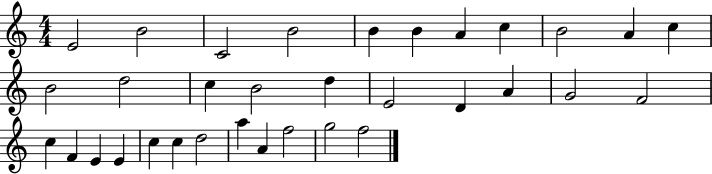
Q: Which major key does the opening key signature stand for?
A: C major